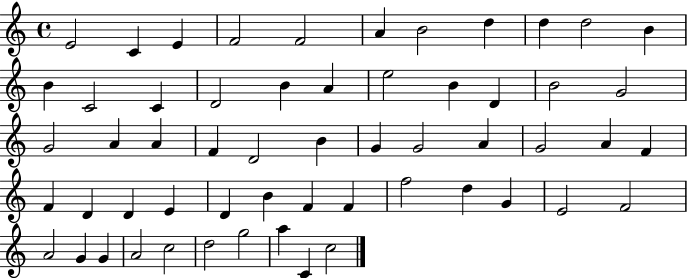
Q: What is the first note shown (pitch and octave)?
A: E4